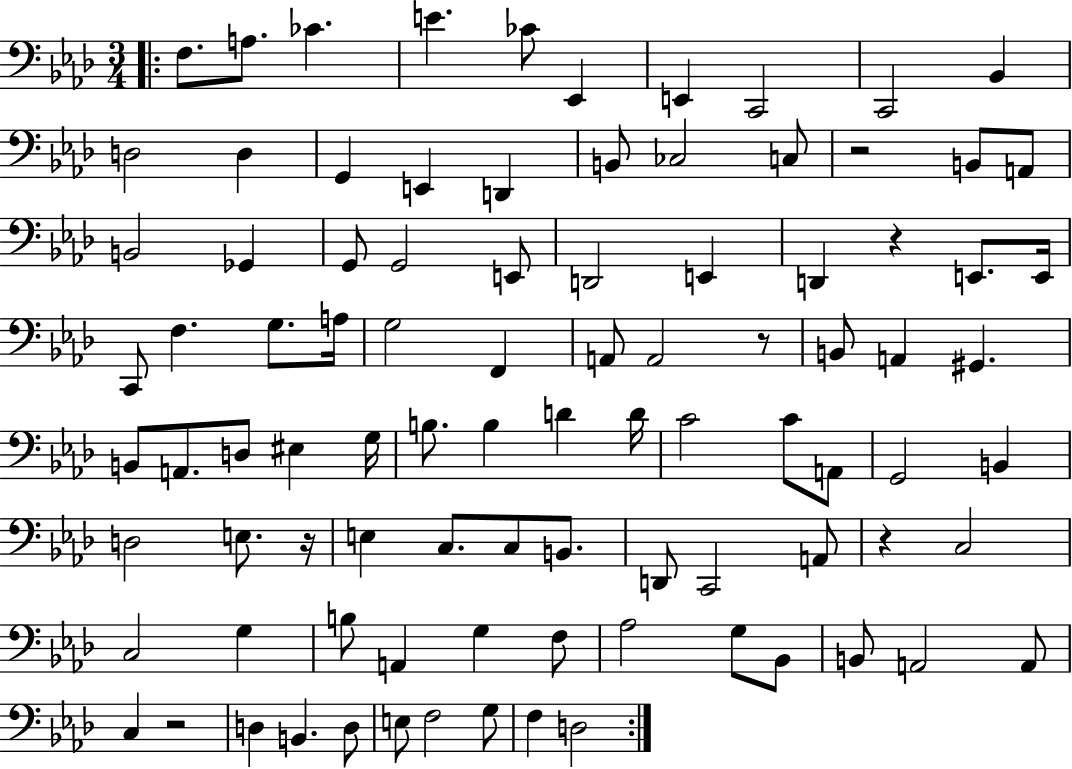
X:1
T:
M:3/4
L:1/8
K:Ab clef=bass
|: F,3/2 =A,3/2 _C3 | =E3 _C _E,,2 | =E,,2 C,,4 | C,,4 B,,2 |
=D,4 =D,2 | G,,2 =E,,2 =D,,2 | =B,, _C,4 =C, | z4 =B,, =A,, |
=B,,4 _G,,2 | G,, G,,4 =E,, | =D,,4 =E,,2 | =D,,2 z2 =E,,3/2 =E,,/2 |
C,, F,3 G,3/2 =A,/2 | G,4 F,,2 | =A,, =A,,4 z | =B,, =A,,2 ^G,,3 |
=B,, =A,,3/2 =D, ^E,2 G,/2 | =B,3/2 =B,2 =D2 =D/2 | C4 C =A,, | G,,4 =B,,2 |
=D,4 =E,3/2 z/2 | =E,2 C,3/2 C, =B,,3/2 | =D,, C,,4 =A,, | z2 C,4 |
C,4 G,2 | =B, =A,,2 G,2 F, | A,4 G, B,, | =B,, =A,,4 =A,, |
C,2 z4 | =D,2 =B,,3 =D, | =E, F,4 G, | F,2 =D,4 :|